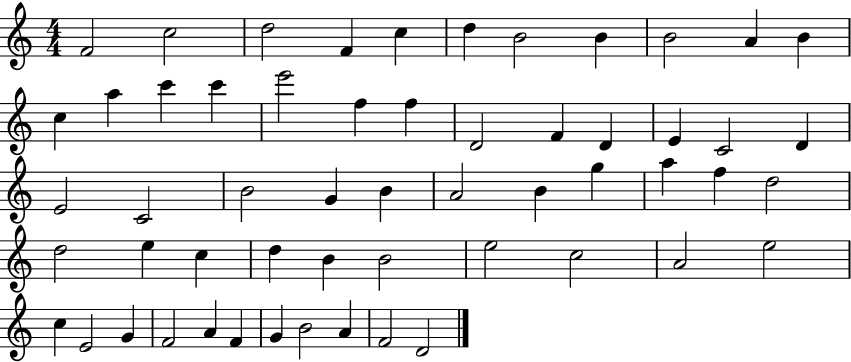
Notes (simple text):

F4/h C5/h D5/h F4/q C5/q D5/q B4/h B4/q B4/h A4/q B4/q C5/q A5/q C6/q C6/q E6/h F5/q F5/q D4/h F4/q D4/q E4/q C4/h D4/q E4/h C4/h B4/h G4/q B4/q A4/h B4/q G5/q A5/q F5/q D5/h D5/h E5/q C5/q D5/q B4/q B4/h E5/h C5/h A4/h E5/h C5/q E4/h G4/q F4/h A4/q F4/q G4/q B4/h A4/q F4/h D4/h